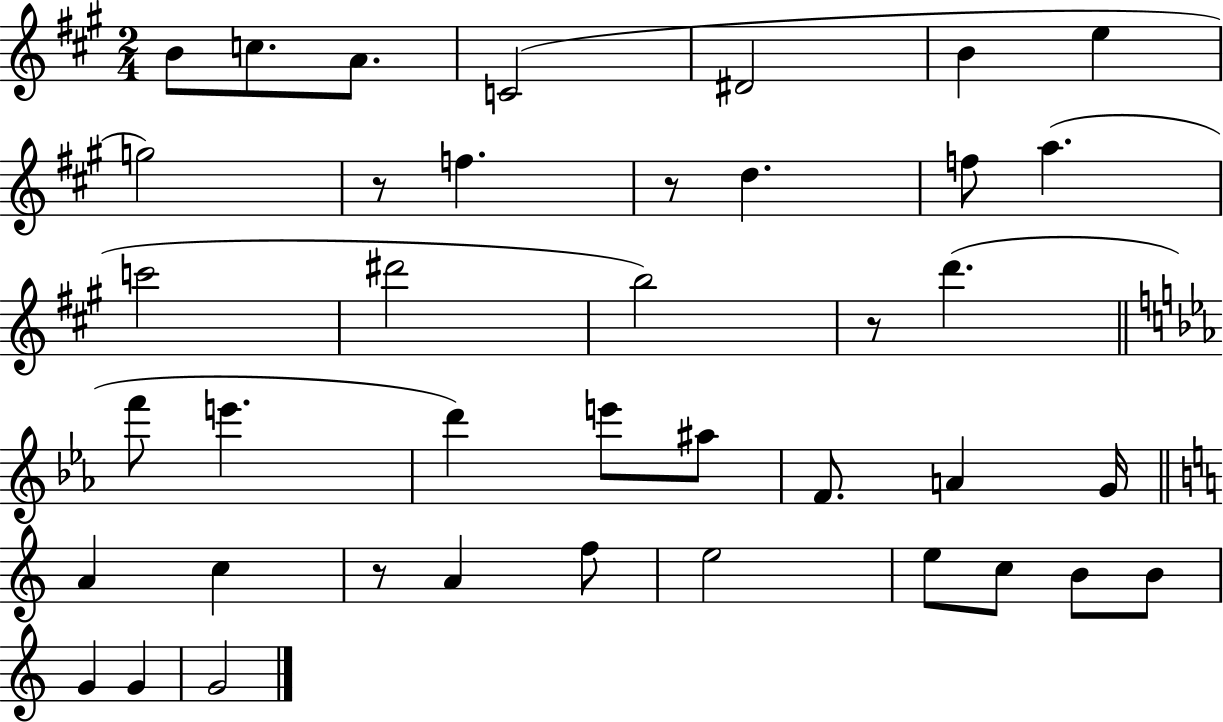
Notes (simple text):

B4/e C5/e. A4/e. C4/h D#4/h B4/q E5/q G5/h R/e F5/q. R/e D5/q. F5/e A5/q. C6/h D#6/h B5/h R/e D6/q. F6/e E6/q. D6/q E6/e A#5/e F4/e. A4/q G4/s A4/q C5/q R/e A4/q F5/e E5/h E5/e C5/e B4/e B4/e G4/q G4/q G4/h